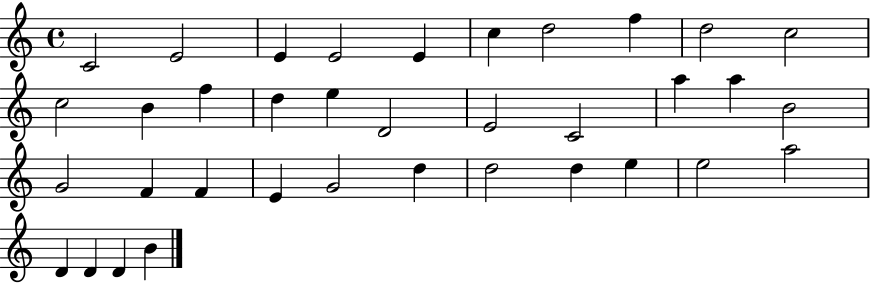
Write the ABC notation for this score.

X:1
T:
M:C
L:1/8
K:C
C4 E4 | E2 E4 E2 | c2 d4 f2 | d4 c4 |
c4 B2 f2 | d2 e2 D4 | E4 C4 | a2 a2 B4 |
G4 F2 F2 | E2 G4 d2 | d4 d2 e2 | e4 a4 |
D2 D2 D2 B2 |]